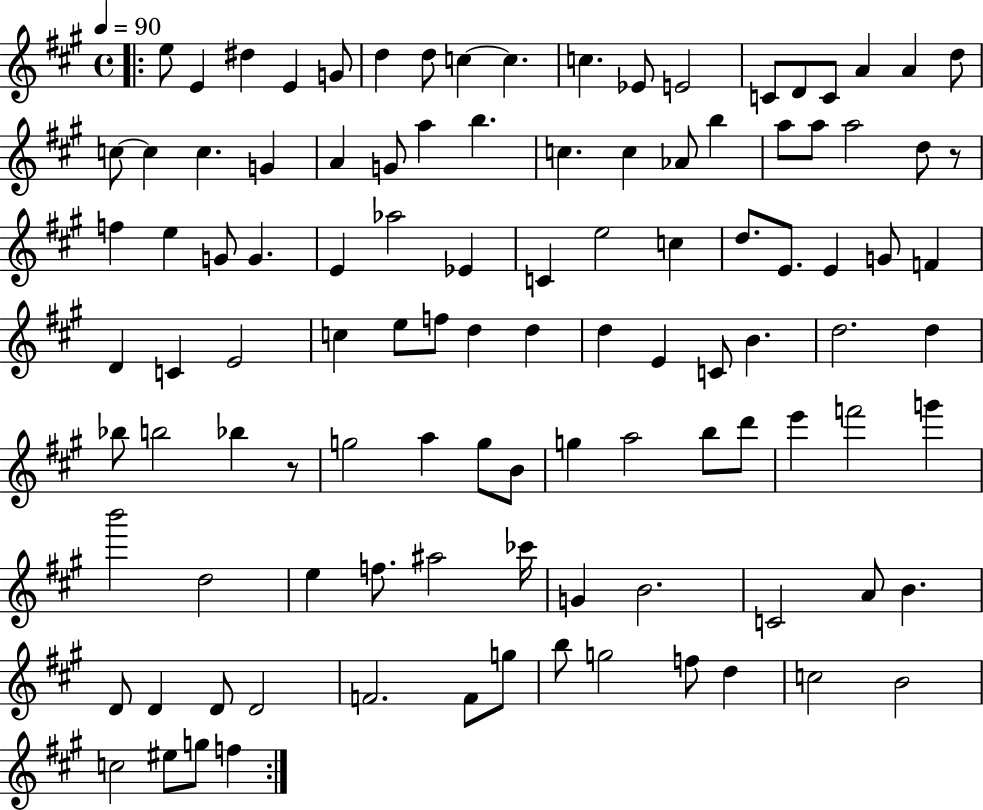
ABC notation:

X:1
T:
M:C
L:1/8
Q:1/4=90
K:A
|: e E2 ^d2 E2 =G | d2 d =c2- =c3 | =c3 _E =E4 | =C D =C A2 A2 d |
=c- =c2 =c3 =G2 | A2 =G a2 b3 | =c3 =c2 _A b2 | a a a4 d z |
=f2 e2 =G =G3 | E2 _a4 _E2 | =C2 e4 =c2 | d3/2 E3/2 E2 =G =F2 |
D2 =C2 E4 | =c2 e =f d2 d2 | d2 E2 =C B3 | d6 d2 |
_b =b4 _b2 z | =g4 a2 =g B | =g2 a4 b d' | e'2 =f'4 =g'2 |
b'4 d4 | e2 =f3/2 ^a4 _c'/2 | =G2 B6 | =C4 A B3 |
D D2 D D4 | =F6 =F =g | b =g4 =f d2 | =c4 B4 |
=c4 ^e =g =f2 :|